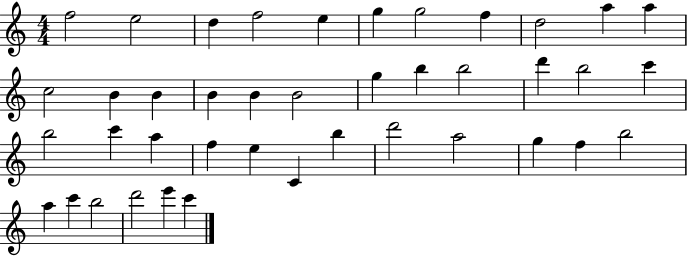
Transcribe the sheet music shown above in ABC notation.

X:1
T:
M:4/4
L:1/8
K:C
f4 e4 | d2 f4 e2 | g2 g4 f2 | d4 a2 a2 |
c4 B2 B2 | B2 B2 B4 | g2 b2 b4 | d'2 b4 c'2 |
b4 c'2 a2 | f2 e2 C2 b2 | d'4 a4 | g2 f2 b4 |
a2 c'2 b4 | d'4 e'2 c'2 |]